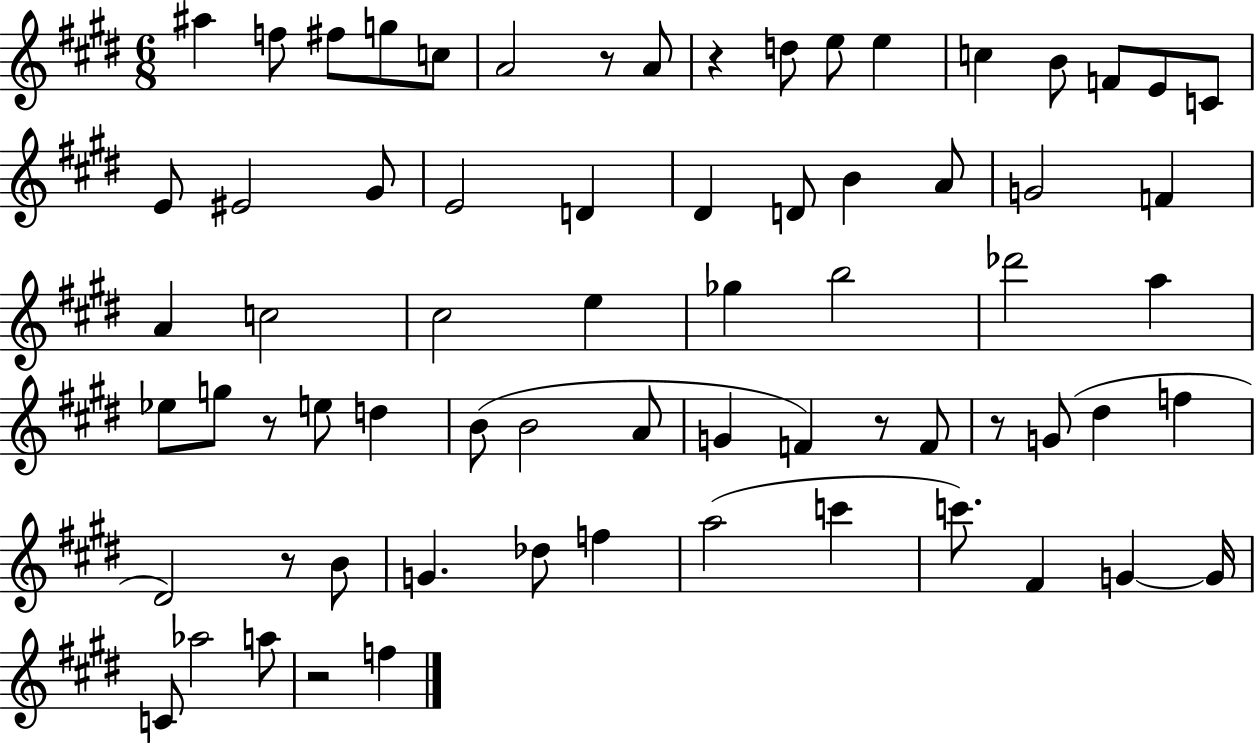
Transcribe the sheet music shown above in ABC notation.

X:1
T:
M:6/8
L:1/8
K:E
^a2 =f ^f =g =c | A4 z A | z2 =d e e2 | =c2 B =F E =C |
E ^E4 G | E4 =D2 | D2 =D B2 A | =G4 =F2 |
A2 =c4 | c4 e2 | _g2 b4 | _d'4 a2 |
_e =g z =e =d2 | (B B4 A | =G2 =F2) z =F | z (=G d2 =f2 |
D4) z B | =G3 _d =f2 | (a4 =c'2 | =c'3/2) F2 =G2- =G/2 |
=C _a4 =a | z4 =f2 |]